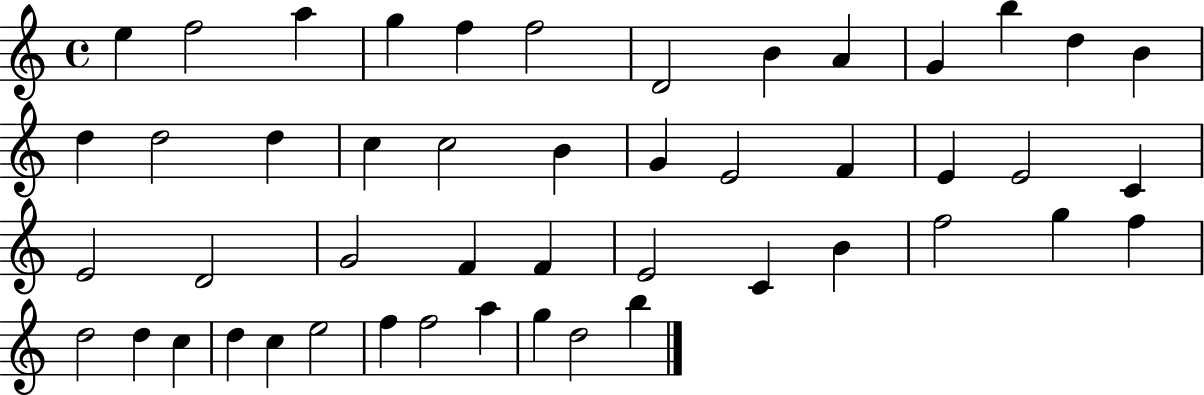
{
  \clef treble
  \time 4/4
  \defaultTimeSignature
  \key c \major
  e''4 f''2 a''4 | g''4 f''4 f''2 | d'2 b'4 a'4 | g'4 b''4 d''4 b'4 | \break d''4 d''2 d''4 | c''4 c''2 b'4 | g'4 e'2 f'4 | e'4 e'2 c'4 | \break e'2 d'2 | g'2 f'4 f'4 | e'2 c'4 b'4 | f''2 g''4 f''4 | \break d''2 d''4 c''4 | d''4 c''4 e''2 | f''4 f''2 a''4 | g''4 d''2 b''4 | \break \bar "|."
}